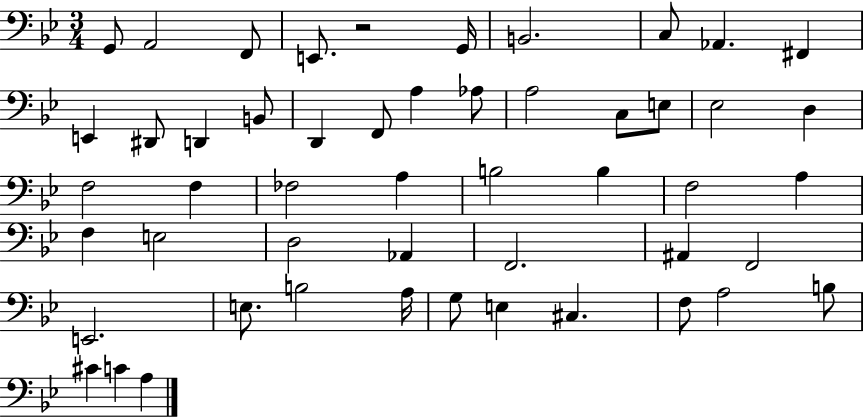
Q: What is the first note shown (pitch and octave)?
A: G2